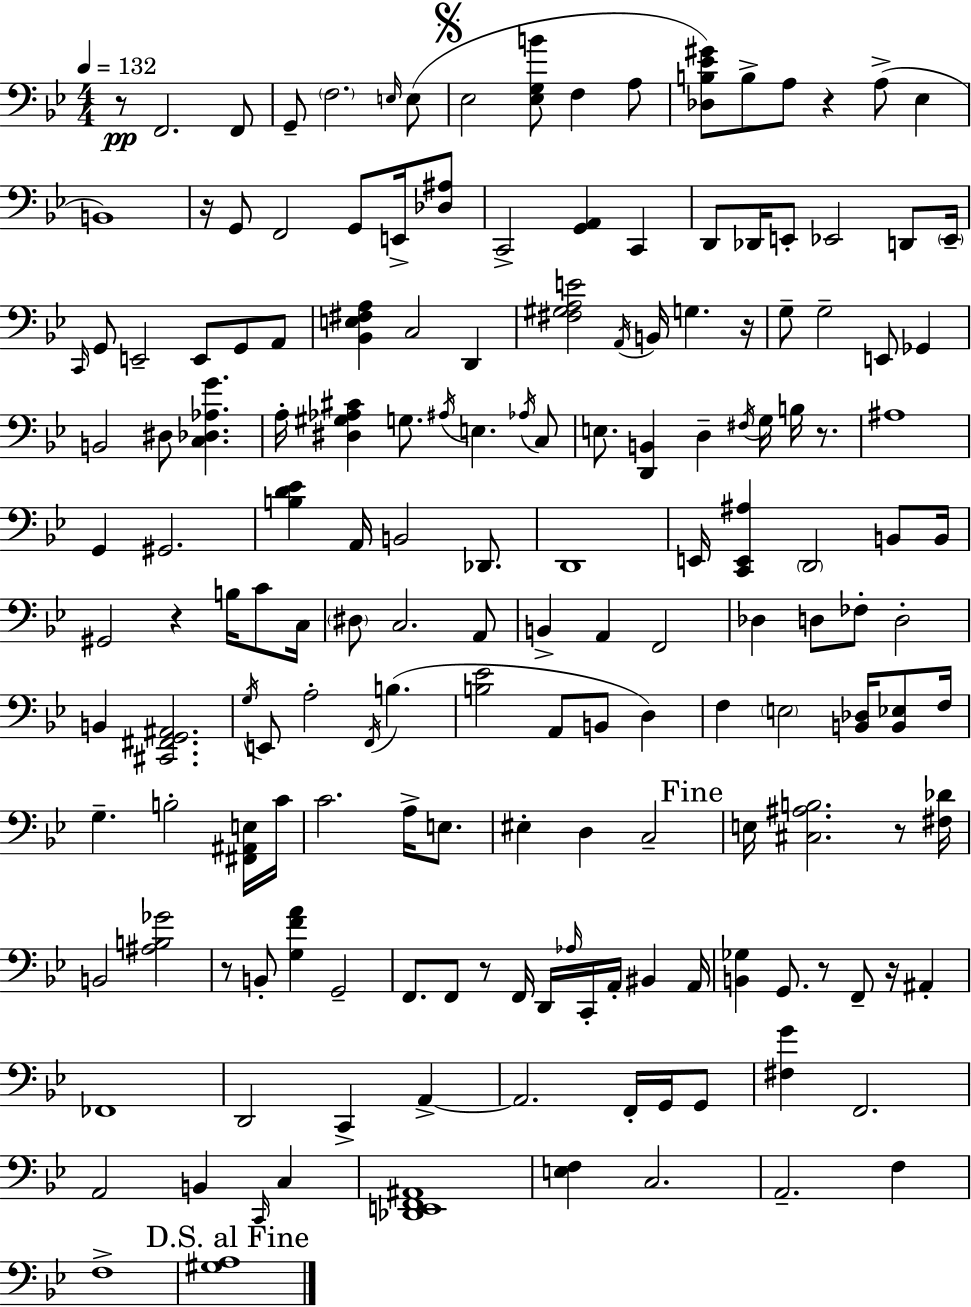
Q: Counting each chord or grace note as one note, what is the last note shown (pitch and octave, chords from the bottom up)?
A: [G#3,A3]